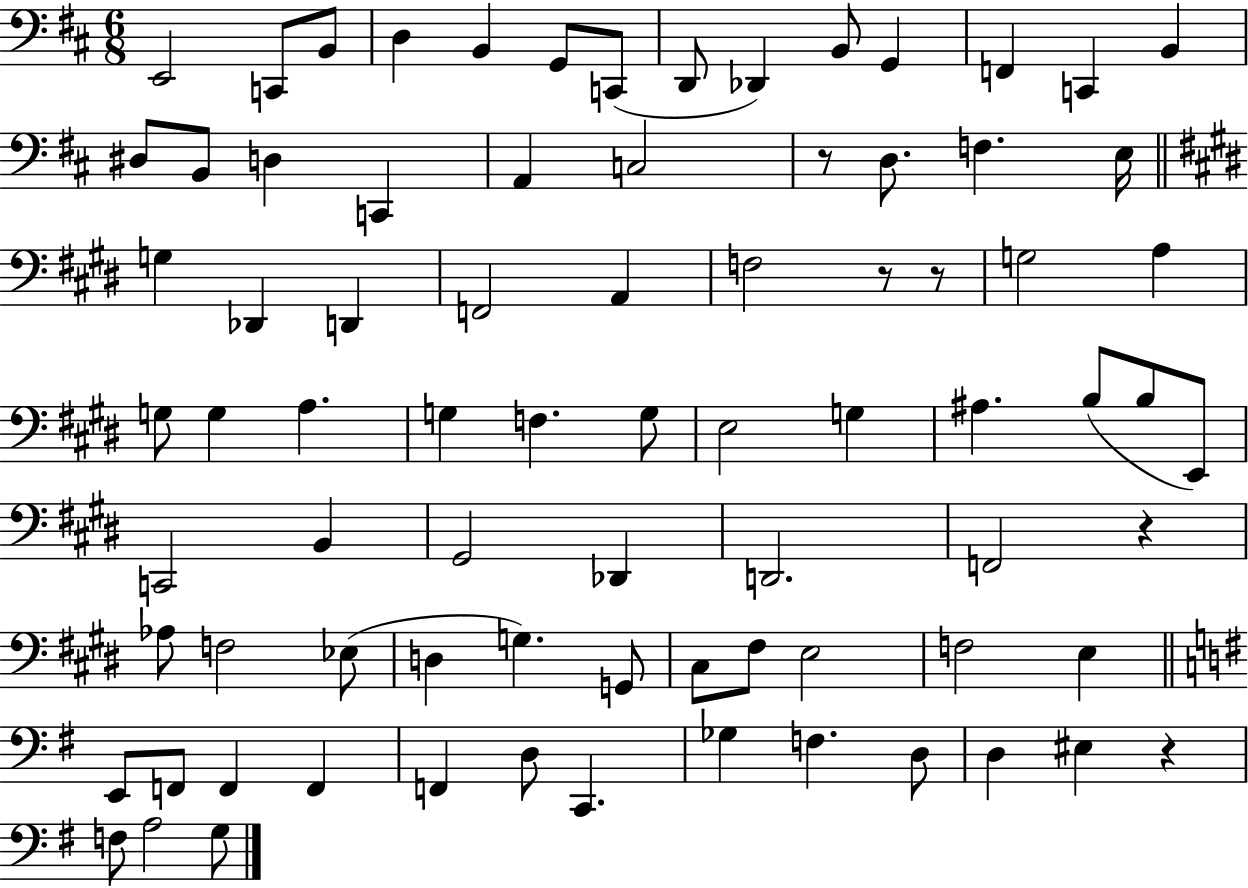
E2/h C2/e B2/e D3/q B2/q G2/e C2/e D2/e Db2/q B2/e G2/q F2/q C2/q B2/q D#3/e B2/e D3/q C2/q A2/q C3/h R/e D3/e. F3/q. E3/s G3/q Db2/q D2/q F2/h A2/q F3/h R/e R/e G3/h A3/q G3/e G3/q A3/q. G3/q F3/q. G3/e E3/h G3/q A#3/q. B3/e B3/e E2/e C2/h B2/q G#2/h Db2/q D2/h. F2/h R/q Ab3/e F3/h Eb3/e D3/q G3/q. G2/e C#3/e F#3/e E3/h F3/h E3/q E2/e F2/e F2/q F2/q F2/q D3/e C2/q. Gb3/q F3/q. D3/e D3/q E#3/q R/q F3/e A3/h G3/e